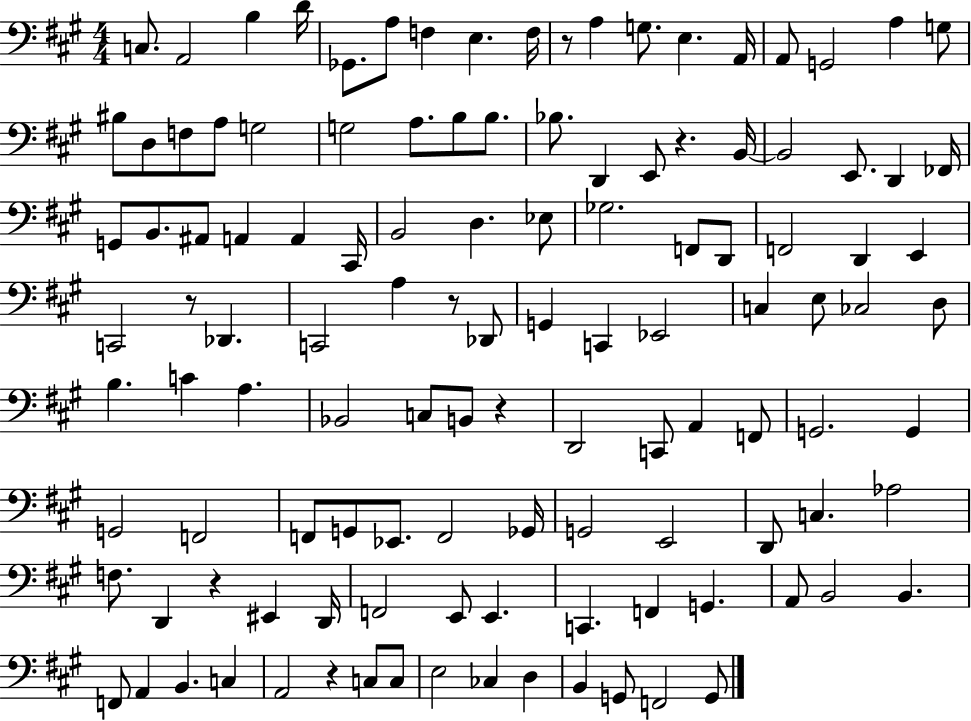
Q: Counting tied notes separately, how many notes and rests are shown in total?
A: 119